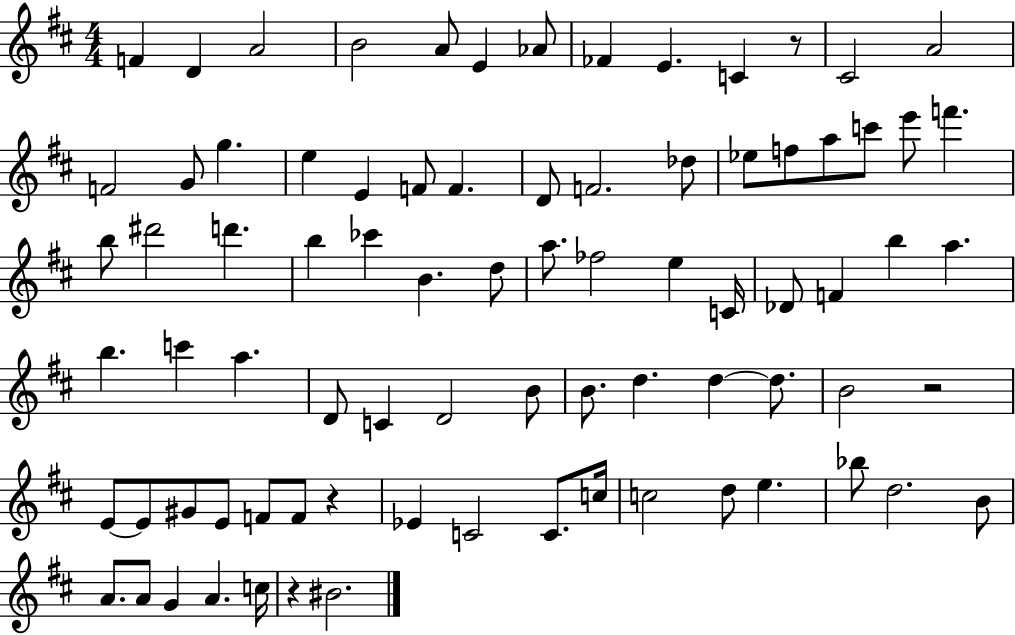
F4/q D4/q A4/h B4/h A4/e E4/q Ab4/e Fb4/q E4/q. C4/q R/e C#4/h A4/h F4/h G4/e G5/q. E5/q E4/q F4/e F4/q. D4/e F4/h. Db5/e Eb5/e F5/e A5/e C6/e E6/e F6/q. B5/e D#6/h D6/q. B5/q Cb6/q B4/q. D5/e A5/e. Fb5/h E5/q C4/s Db4/e F4/q B5/q A5/q. B5/q. C6/q A5/q. D4/e C4/q D4/h B4/e B4/e. D5/q. D5/q D5/e. B4/h R/h E4/e E4/e G#4/e E4/e F4/e F4/e R/q Eb4/q C4/h C4/e. C5/s C5/h D5/e E5/q. Bb5/e D5/h. B4/e A4/e. A4/e G4/q A4/q. C5/s R/q B#4/h.